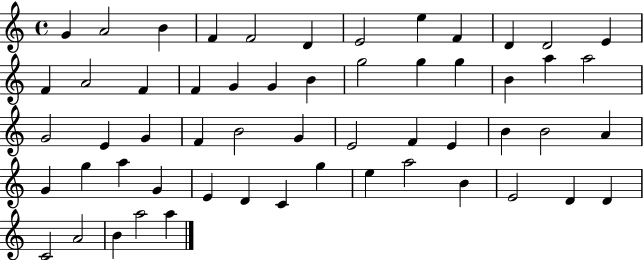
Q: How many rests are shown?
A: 0